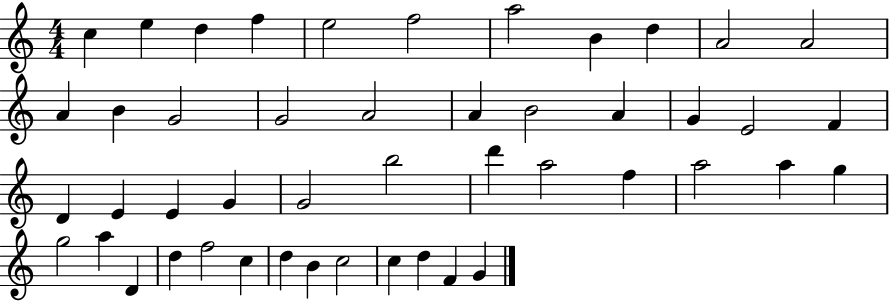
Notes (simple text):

C5/q E5/q D5/q F5/q E5/h F5/h A5/h B4/q D5/q A4/h A4/h A4/q B4/q G4/h G4/h A4/h A4/q B4/h A4/q G4/q E4/h F4/q D4/q E4/q E4/q G4/q G4/h B5/h D6/q A5/h F5/q A5/h A5/q G5/q G5/h A5/q D4/q D5/q F5/h C5/q D5/q B4/q C5/h C5/q D5/q F4/q G4/q